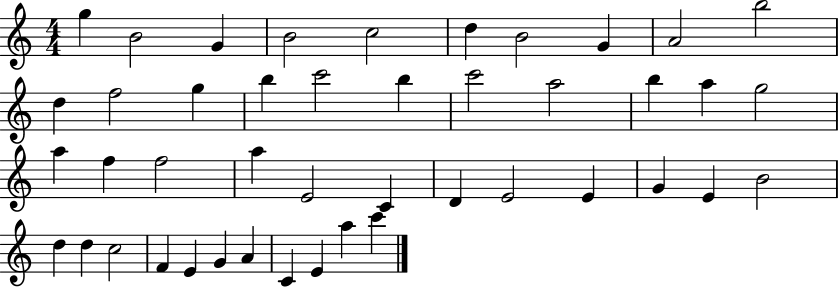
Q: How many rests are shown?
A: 0